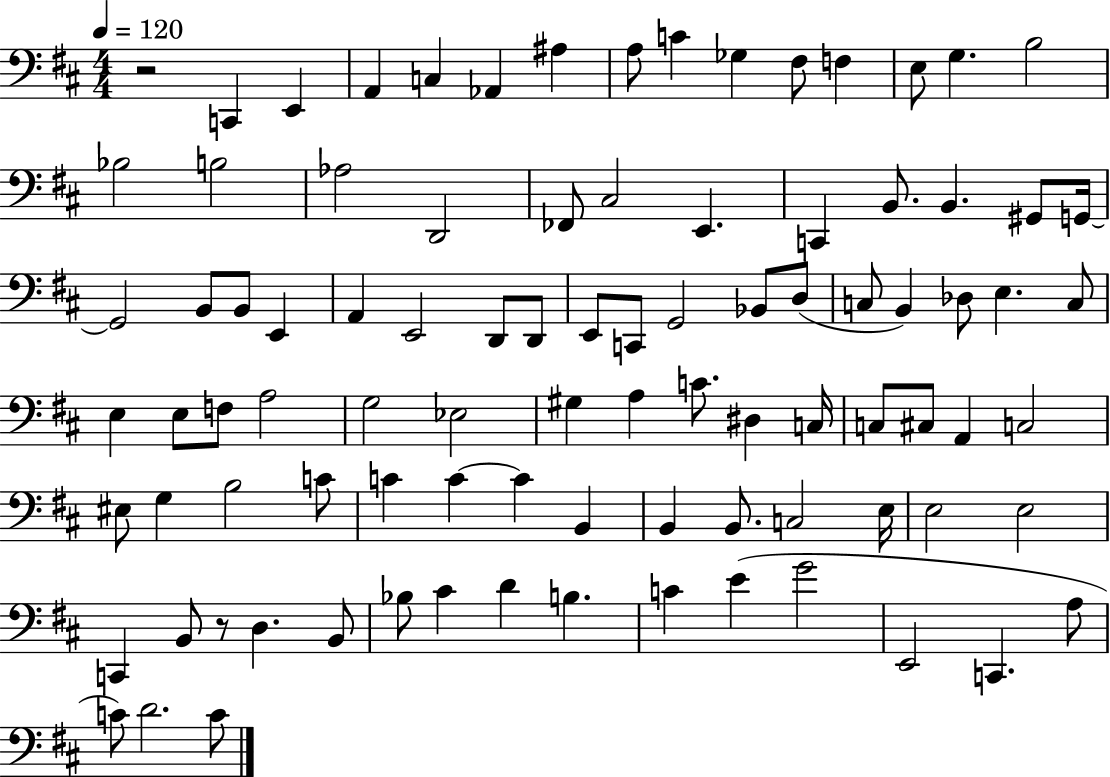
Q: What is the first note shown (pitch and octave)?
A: C2